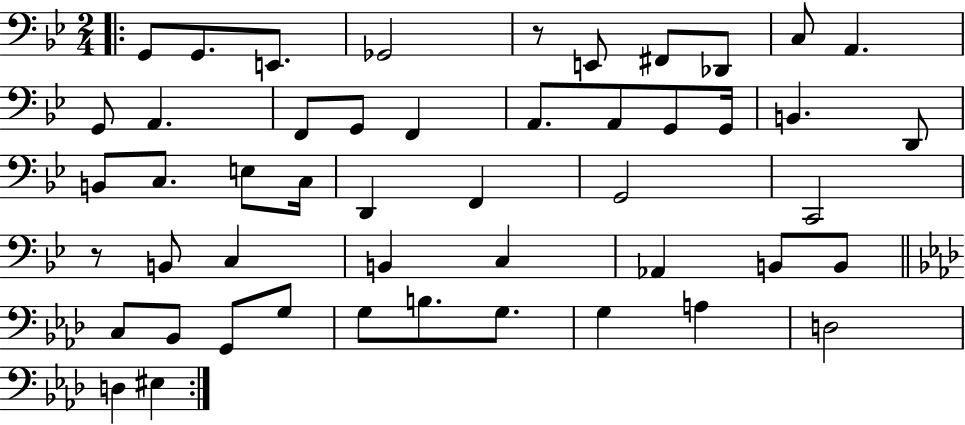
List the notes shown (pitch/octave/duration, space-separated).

G2/e G2/e. E2/e. Gb2/h R/e E2/e F#2/e Db2/e C3/e A2/q. G2/e A2/q. F2/e G2/e F2/q A2/e. A2/e G2/e G2/s B2/q. D2/e B2/e C3/e. E3/e C3/s D2/q F2/q G2/h C2/h R/e B2/e C3/q B2/q C3/q Ab2/q B2/e B2/e C3/e Bb2/e G2/e G3/e G3/e B3/e. G3/e. G3/q A3/q D3/h D3/q E#3/q